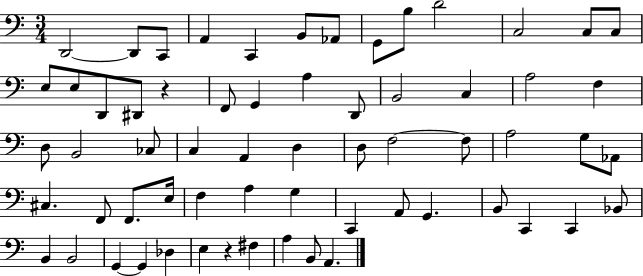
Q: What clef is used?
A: bass